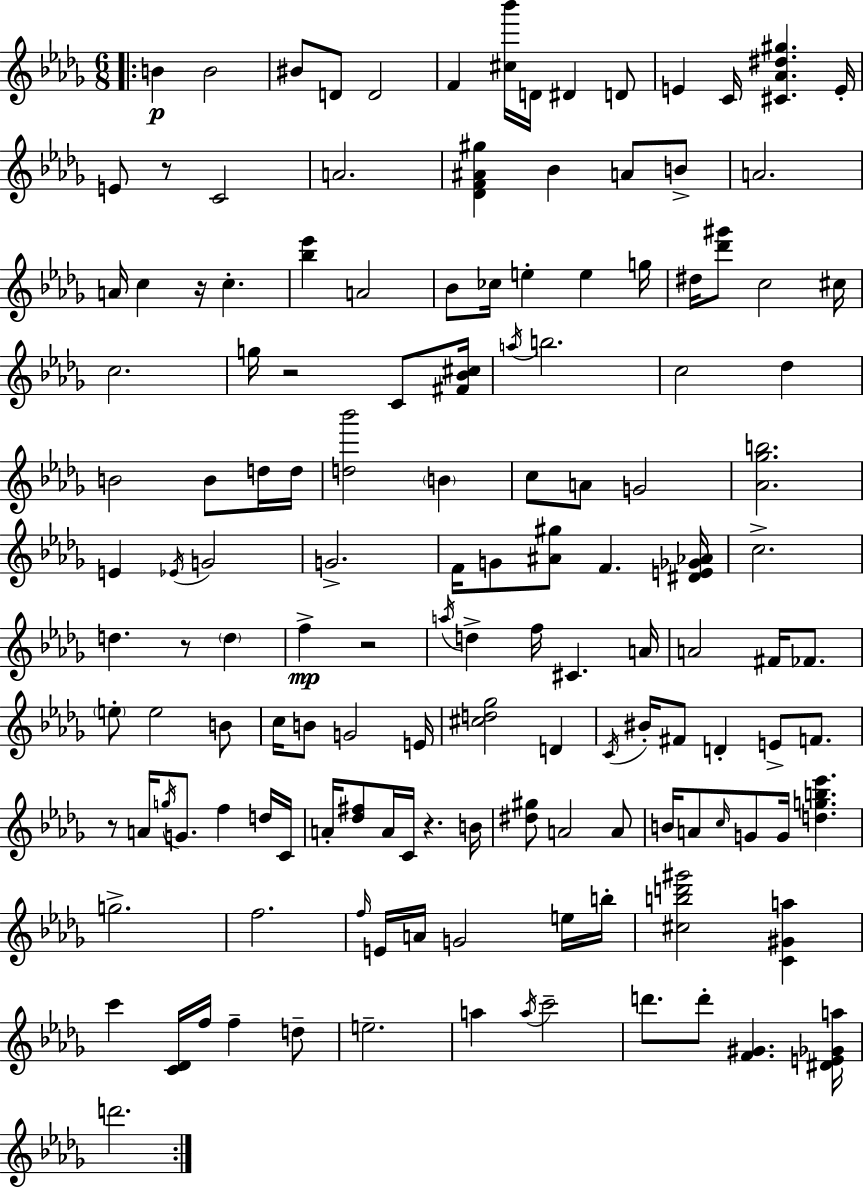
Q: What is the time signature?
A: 6/8